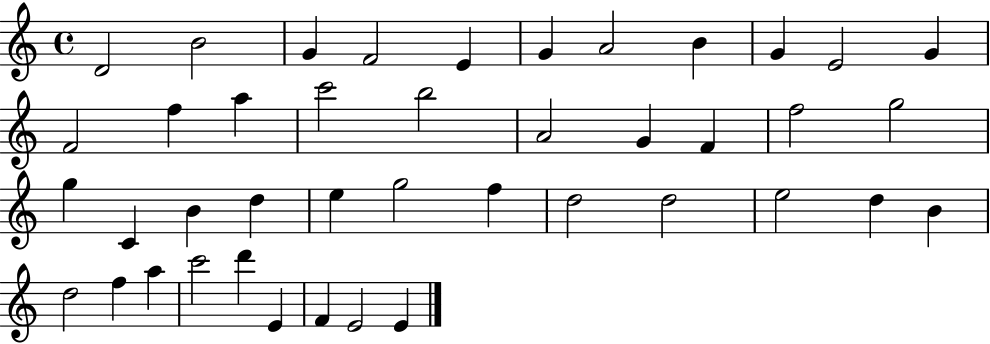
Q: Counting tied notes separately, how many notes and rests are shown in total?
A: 42